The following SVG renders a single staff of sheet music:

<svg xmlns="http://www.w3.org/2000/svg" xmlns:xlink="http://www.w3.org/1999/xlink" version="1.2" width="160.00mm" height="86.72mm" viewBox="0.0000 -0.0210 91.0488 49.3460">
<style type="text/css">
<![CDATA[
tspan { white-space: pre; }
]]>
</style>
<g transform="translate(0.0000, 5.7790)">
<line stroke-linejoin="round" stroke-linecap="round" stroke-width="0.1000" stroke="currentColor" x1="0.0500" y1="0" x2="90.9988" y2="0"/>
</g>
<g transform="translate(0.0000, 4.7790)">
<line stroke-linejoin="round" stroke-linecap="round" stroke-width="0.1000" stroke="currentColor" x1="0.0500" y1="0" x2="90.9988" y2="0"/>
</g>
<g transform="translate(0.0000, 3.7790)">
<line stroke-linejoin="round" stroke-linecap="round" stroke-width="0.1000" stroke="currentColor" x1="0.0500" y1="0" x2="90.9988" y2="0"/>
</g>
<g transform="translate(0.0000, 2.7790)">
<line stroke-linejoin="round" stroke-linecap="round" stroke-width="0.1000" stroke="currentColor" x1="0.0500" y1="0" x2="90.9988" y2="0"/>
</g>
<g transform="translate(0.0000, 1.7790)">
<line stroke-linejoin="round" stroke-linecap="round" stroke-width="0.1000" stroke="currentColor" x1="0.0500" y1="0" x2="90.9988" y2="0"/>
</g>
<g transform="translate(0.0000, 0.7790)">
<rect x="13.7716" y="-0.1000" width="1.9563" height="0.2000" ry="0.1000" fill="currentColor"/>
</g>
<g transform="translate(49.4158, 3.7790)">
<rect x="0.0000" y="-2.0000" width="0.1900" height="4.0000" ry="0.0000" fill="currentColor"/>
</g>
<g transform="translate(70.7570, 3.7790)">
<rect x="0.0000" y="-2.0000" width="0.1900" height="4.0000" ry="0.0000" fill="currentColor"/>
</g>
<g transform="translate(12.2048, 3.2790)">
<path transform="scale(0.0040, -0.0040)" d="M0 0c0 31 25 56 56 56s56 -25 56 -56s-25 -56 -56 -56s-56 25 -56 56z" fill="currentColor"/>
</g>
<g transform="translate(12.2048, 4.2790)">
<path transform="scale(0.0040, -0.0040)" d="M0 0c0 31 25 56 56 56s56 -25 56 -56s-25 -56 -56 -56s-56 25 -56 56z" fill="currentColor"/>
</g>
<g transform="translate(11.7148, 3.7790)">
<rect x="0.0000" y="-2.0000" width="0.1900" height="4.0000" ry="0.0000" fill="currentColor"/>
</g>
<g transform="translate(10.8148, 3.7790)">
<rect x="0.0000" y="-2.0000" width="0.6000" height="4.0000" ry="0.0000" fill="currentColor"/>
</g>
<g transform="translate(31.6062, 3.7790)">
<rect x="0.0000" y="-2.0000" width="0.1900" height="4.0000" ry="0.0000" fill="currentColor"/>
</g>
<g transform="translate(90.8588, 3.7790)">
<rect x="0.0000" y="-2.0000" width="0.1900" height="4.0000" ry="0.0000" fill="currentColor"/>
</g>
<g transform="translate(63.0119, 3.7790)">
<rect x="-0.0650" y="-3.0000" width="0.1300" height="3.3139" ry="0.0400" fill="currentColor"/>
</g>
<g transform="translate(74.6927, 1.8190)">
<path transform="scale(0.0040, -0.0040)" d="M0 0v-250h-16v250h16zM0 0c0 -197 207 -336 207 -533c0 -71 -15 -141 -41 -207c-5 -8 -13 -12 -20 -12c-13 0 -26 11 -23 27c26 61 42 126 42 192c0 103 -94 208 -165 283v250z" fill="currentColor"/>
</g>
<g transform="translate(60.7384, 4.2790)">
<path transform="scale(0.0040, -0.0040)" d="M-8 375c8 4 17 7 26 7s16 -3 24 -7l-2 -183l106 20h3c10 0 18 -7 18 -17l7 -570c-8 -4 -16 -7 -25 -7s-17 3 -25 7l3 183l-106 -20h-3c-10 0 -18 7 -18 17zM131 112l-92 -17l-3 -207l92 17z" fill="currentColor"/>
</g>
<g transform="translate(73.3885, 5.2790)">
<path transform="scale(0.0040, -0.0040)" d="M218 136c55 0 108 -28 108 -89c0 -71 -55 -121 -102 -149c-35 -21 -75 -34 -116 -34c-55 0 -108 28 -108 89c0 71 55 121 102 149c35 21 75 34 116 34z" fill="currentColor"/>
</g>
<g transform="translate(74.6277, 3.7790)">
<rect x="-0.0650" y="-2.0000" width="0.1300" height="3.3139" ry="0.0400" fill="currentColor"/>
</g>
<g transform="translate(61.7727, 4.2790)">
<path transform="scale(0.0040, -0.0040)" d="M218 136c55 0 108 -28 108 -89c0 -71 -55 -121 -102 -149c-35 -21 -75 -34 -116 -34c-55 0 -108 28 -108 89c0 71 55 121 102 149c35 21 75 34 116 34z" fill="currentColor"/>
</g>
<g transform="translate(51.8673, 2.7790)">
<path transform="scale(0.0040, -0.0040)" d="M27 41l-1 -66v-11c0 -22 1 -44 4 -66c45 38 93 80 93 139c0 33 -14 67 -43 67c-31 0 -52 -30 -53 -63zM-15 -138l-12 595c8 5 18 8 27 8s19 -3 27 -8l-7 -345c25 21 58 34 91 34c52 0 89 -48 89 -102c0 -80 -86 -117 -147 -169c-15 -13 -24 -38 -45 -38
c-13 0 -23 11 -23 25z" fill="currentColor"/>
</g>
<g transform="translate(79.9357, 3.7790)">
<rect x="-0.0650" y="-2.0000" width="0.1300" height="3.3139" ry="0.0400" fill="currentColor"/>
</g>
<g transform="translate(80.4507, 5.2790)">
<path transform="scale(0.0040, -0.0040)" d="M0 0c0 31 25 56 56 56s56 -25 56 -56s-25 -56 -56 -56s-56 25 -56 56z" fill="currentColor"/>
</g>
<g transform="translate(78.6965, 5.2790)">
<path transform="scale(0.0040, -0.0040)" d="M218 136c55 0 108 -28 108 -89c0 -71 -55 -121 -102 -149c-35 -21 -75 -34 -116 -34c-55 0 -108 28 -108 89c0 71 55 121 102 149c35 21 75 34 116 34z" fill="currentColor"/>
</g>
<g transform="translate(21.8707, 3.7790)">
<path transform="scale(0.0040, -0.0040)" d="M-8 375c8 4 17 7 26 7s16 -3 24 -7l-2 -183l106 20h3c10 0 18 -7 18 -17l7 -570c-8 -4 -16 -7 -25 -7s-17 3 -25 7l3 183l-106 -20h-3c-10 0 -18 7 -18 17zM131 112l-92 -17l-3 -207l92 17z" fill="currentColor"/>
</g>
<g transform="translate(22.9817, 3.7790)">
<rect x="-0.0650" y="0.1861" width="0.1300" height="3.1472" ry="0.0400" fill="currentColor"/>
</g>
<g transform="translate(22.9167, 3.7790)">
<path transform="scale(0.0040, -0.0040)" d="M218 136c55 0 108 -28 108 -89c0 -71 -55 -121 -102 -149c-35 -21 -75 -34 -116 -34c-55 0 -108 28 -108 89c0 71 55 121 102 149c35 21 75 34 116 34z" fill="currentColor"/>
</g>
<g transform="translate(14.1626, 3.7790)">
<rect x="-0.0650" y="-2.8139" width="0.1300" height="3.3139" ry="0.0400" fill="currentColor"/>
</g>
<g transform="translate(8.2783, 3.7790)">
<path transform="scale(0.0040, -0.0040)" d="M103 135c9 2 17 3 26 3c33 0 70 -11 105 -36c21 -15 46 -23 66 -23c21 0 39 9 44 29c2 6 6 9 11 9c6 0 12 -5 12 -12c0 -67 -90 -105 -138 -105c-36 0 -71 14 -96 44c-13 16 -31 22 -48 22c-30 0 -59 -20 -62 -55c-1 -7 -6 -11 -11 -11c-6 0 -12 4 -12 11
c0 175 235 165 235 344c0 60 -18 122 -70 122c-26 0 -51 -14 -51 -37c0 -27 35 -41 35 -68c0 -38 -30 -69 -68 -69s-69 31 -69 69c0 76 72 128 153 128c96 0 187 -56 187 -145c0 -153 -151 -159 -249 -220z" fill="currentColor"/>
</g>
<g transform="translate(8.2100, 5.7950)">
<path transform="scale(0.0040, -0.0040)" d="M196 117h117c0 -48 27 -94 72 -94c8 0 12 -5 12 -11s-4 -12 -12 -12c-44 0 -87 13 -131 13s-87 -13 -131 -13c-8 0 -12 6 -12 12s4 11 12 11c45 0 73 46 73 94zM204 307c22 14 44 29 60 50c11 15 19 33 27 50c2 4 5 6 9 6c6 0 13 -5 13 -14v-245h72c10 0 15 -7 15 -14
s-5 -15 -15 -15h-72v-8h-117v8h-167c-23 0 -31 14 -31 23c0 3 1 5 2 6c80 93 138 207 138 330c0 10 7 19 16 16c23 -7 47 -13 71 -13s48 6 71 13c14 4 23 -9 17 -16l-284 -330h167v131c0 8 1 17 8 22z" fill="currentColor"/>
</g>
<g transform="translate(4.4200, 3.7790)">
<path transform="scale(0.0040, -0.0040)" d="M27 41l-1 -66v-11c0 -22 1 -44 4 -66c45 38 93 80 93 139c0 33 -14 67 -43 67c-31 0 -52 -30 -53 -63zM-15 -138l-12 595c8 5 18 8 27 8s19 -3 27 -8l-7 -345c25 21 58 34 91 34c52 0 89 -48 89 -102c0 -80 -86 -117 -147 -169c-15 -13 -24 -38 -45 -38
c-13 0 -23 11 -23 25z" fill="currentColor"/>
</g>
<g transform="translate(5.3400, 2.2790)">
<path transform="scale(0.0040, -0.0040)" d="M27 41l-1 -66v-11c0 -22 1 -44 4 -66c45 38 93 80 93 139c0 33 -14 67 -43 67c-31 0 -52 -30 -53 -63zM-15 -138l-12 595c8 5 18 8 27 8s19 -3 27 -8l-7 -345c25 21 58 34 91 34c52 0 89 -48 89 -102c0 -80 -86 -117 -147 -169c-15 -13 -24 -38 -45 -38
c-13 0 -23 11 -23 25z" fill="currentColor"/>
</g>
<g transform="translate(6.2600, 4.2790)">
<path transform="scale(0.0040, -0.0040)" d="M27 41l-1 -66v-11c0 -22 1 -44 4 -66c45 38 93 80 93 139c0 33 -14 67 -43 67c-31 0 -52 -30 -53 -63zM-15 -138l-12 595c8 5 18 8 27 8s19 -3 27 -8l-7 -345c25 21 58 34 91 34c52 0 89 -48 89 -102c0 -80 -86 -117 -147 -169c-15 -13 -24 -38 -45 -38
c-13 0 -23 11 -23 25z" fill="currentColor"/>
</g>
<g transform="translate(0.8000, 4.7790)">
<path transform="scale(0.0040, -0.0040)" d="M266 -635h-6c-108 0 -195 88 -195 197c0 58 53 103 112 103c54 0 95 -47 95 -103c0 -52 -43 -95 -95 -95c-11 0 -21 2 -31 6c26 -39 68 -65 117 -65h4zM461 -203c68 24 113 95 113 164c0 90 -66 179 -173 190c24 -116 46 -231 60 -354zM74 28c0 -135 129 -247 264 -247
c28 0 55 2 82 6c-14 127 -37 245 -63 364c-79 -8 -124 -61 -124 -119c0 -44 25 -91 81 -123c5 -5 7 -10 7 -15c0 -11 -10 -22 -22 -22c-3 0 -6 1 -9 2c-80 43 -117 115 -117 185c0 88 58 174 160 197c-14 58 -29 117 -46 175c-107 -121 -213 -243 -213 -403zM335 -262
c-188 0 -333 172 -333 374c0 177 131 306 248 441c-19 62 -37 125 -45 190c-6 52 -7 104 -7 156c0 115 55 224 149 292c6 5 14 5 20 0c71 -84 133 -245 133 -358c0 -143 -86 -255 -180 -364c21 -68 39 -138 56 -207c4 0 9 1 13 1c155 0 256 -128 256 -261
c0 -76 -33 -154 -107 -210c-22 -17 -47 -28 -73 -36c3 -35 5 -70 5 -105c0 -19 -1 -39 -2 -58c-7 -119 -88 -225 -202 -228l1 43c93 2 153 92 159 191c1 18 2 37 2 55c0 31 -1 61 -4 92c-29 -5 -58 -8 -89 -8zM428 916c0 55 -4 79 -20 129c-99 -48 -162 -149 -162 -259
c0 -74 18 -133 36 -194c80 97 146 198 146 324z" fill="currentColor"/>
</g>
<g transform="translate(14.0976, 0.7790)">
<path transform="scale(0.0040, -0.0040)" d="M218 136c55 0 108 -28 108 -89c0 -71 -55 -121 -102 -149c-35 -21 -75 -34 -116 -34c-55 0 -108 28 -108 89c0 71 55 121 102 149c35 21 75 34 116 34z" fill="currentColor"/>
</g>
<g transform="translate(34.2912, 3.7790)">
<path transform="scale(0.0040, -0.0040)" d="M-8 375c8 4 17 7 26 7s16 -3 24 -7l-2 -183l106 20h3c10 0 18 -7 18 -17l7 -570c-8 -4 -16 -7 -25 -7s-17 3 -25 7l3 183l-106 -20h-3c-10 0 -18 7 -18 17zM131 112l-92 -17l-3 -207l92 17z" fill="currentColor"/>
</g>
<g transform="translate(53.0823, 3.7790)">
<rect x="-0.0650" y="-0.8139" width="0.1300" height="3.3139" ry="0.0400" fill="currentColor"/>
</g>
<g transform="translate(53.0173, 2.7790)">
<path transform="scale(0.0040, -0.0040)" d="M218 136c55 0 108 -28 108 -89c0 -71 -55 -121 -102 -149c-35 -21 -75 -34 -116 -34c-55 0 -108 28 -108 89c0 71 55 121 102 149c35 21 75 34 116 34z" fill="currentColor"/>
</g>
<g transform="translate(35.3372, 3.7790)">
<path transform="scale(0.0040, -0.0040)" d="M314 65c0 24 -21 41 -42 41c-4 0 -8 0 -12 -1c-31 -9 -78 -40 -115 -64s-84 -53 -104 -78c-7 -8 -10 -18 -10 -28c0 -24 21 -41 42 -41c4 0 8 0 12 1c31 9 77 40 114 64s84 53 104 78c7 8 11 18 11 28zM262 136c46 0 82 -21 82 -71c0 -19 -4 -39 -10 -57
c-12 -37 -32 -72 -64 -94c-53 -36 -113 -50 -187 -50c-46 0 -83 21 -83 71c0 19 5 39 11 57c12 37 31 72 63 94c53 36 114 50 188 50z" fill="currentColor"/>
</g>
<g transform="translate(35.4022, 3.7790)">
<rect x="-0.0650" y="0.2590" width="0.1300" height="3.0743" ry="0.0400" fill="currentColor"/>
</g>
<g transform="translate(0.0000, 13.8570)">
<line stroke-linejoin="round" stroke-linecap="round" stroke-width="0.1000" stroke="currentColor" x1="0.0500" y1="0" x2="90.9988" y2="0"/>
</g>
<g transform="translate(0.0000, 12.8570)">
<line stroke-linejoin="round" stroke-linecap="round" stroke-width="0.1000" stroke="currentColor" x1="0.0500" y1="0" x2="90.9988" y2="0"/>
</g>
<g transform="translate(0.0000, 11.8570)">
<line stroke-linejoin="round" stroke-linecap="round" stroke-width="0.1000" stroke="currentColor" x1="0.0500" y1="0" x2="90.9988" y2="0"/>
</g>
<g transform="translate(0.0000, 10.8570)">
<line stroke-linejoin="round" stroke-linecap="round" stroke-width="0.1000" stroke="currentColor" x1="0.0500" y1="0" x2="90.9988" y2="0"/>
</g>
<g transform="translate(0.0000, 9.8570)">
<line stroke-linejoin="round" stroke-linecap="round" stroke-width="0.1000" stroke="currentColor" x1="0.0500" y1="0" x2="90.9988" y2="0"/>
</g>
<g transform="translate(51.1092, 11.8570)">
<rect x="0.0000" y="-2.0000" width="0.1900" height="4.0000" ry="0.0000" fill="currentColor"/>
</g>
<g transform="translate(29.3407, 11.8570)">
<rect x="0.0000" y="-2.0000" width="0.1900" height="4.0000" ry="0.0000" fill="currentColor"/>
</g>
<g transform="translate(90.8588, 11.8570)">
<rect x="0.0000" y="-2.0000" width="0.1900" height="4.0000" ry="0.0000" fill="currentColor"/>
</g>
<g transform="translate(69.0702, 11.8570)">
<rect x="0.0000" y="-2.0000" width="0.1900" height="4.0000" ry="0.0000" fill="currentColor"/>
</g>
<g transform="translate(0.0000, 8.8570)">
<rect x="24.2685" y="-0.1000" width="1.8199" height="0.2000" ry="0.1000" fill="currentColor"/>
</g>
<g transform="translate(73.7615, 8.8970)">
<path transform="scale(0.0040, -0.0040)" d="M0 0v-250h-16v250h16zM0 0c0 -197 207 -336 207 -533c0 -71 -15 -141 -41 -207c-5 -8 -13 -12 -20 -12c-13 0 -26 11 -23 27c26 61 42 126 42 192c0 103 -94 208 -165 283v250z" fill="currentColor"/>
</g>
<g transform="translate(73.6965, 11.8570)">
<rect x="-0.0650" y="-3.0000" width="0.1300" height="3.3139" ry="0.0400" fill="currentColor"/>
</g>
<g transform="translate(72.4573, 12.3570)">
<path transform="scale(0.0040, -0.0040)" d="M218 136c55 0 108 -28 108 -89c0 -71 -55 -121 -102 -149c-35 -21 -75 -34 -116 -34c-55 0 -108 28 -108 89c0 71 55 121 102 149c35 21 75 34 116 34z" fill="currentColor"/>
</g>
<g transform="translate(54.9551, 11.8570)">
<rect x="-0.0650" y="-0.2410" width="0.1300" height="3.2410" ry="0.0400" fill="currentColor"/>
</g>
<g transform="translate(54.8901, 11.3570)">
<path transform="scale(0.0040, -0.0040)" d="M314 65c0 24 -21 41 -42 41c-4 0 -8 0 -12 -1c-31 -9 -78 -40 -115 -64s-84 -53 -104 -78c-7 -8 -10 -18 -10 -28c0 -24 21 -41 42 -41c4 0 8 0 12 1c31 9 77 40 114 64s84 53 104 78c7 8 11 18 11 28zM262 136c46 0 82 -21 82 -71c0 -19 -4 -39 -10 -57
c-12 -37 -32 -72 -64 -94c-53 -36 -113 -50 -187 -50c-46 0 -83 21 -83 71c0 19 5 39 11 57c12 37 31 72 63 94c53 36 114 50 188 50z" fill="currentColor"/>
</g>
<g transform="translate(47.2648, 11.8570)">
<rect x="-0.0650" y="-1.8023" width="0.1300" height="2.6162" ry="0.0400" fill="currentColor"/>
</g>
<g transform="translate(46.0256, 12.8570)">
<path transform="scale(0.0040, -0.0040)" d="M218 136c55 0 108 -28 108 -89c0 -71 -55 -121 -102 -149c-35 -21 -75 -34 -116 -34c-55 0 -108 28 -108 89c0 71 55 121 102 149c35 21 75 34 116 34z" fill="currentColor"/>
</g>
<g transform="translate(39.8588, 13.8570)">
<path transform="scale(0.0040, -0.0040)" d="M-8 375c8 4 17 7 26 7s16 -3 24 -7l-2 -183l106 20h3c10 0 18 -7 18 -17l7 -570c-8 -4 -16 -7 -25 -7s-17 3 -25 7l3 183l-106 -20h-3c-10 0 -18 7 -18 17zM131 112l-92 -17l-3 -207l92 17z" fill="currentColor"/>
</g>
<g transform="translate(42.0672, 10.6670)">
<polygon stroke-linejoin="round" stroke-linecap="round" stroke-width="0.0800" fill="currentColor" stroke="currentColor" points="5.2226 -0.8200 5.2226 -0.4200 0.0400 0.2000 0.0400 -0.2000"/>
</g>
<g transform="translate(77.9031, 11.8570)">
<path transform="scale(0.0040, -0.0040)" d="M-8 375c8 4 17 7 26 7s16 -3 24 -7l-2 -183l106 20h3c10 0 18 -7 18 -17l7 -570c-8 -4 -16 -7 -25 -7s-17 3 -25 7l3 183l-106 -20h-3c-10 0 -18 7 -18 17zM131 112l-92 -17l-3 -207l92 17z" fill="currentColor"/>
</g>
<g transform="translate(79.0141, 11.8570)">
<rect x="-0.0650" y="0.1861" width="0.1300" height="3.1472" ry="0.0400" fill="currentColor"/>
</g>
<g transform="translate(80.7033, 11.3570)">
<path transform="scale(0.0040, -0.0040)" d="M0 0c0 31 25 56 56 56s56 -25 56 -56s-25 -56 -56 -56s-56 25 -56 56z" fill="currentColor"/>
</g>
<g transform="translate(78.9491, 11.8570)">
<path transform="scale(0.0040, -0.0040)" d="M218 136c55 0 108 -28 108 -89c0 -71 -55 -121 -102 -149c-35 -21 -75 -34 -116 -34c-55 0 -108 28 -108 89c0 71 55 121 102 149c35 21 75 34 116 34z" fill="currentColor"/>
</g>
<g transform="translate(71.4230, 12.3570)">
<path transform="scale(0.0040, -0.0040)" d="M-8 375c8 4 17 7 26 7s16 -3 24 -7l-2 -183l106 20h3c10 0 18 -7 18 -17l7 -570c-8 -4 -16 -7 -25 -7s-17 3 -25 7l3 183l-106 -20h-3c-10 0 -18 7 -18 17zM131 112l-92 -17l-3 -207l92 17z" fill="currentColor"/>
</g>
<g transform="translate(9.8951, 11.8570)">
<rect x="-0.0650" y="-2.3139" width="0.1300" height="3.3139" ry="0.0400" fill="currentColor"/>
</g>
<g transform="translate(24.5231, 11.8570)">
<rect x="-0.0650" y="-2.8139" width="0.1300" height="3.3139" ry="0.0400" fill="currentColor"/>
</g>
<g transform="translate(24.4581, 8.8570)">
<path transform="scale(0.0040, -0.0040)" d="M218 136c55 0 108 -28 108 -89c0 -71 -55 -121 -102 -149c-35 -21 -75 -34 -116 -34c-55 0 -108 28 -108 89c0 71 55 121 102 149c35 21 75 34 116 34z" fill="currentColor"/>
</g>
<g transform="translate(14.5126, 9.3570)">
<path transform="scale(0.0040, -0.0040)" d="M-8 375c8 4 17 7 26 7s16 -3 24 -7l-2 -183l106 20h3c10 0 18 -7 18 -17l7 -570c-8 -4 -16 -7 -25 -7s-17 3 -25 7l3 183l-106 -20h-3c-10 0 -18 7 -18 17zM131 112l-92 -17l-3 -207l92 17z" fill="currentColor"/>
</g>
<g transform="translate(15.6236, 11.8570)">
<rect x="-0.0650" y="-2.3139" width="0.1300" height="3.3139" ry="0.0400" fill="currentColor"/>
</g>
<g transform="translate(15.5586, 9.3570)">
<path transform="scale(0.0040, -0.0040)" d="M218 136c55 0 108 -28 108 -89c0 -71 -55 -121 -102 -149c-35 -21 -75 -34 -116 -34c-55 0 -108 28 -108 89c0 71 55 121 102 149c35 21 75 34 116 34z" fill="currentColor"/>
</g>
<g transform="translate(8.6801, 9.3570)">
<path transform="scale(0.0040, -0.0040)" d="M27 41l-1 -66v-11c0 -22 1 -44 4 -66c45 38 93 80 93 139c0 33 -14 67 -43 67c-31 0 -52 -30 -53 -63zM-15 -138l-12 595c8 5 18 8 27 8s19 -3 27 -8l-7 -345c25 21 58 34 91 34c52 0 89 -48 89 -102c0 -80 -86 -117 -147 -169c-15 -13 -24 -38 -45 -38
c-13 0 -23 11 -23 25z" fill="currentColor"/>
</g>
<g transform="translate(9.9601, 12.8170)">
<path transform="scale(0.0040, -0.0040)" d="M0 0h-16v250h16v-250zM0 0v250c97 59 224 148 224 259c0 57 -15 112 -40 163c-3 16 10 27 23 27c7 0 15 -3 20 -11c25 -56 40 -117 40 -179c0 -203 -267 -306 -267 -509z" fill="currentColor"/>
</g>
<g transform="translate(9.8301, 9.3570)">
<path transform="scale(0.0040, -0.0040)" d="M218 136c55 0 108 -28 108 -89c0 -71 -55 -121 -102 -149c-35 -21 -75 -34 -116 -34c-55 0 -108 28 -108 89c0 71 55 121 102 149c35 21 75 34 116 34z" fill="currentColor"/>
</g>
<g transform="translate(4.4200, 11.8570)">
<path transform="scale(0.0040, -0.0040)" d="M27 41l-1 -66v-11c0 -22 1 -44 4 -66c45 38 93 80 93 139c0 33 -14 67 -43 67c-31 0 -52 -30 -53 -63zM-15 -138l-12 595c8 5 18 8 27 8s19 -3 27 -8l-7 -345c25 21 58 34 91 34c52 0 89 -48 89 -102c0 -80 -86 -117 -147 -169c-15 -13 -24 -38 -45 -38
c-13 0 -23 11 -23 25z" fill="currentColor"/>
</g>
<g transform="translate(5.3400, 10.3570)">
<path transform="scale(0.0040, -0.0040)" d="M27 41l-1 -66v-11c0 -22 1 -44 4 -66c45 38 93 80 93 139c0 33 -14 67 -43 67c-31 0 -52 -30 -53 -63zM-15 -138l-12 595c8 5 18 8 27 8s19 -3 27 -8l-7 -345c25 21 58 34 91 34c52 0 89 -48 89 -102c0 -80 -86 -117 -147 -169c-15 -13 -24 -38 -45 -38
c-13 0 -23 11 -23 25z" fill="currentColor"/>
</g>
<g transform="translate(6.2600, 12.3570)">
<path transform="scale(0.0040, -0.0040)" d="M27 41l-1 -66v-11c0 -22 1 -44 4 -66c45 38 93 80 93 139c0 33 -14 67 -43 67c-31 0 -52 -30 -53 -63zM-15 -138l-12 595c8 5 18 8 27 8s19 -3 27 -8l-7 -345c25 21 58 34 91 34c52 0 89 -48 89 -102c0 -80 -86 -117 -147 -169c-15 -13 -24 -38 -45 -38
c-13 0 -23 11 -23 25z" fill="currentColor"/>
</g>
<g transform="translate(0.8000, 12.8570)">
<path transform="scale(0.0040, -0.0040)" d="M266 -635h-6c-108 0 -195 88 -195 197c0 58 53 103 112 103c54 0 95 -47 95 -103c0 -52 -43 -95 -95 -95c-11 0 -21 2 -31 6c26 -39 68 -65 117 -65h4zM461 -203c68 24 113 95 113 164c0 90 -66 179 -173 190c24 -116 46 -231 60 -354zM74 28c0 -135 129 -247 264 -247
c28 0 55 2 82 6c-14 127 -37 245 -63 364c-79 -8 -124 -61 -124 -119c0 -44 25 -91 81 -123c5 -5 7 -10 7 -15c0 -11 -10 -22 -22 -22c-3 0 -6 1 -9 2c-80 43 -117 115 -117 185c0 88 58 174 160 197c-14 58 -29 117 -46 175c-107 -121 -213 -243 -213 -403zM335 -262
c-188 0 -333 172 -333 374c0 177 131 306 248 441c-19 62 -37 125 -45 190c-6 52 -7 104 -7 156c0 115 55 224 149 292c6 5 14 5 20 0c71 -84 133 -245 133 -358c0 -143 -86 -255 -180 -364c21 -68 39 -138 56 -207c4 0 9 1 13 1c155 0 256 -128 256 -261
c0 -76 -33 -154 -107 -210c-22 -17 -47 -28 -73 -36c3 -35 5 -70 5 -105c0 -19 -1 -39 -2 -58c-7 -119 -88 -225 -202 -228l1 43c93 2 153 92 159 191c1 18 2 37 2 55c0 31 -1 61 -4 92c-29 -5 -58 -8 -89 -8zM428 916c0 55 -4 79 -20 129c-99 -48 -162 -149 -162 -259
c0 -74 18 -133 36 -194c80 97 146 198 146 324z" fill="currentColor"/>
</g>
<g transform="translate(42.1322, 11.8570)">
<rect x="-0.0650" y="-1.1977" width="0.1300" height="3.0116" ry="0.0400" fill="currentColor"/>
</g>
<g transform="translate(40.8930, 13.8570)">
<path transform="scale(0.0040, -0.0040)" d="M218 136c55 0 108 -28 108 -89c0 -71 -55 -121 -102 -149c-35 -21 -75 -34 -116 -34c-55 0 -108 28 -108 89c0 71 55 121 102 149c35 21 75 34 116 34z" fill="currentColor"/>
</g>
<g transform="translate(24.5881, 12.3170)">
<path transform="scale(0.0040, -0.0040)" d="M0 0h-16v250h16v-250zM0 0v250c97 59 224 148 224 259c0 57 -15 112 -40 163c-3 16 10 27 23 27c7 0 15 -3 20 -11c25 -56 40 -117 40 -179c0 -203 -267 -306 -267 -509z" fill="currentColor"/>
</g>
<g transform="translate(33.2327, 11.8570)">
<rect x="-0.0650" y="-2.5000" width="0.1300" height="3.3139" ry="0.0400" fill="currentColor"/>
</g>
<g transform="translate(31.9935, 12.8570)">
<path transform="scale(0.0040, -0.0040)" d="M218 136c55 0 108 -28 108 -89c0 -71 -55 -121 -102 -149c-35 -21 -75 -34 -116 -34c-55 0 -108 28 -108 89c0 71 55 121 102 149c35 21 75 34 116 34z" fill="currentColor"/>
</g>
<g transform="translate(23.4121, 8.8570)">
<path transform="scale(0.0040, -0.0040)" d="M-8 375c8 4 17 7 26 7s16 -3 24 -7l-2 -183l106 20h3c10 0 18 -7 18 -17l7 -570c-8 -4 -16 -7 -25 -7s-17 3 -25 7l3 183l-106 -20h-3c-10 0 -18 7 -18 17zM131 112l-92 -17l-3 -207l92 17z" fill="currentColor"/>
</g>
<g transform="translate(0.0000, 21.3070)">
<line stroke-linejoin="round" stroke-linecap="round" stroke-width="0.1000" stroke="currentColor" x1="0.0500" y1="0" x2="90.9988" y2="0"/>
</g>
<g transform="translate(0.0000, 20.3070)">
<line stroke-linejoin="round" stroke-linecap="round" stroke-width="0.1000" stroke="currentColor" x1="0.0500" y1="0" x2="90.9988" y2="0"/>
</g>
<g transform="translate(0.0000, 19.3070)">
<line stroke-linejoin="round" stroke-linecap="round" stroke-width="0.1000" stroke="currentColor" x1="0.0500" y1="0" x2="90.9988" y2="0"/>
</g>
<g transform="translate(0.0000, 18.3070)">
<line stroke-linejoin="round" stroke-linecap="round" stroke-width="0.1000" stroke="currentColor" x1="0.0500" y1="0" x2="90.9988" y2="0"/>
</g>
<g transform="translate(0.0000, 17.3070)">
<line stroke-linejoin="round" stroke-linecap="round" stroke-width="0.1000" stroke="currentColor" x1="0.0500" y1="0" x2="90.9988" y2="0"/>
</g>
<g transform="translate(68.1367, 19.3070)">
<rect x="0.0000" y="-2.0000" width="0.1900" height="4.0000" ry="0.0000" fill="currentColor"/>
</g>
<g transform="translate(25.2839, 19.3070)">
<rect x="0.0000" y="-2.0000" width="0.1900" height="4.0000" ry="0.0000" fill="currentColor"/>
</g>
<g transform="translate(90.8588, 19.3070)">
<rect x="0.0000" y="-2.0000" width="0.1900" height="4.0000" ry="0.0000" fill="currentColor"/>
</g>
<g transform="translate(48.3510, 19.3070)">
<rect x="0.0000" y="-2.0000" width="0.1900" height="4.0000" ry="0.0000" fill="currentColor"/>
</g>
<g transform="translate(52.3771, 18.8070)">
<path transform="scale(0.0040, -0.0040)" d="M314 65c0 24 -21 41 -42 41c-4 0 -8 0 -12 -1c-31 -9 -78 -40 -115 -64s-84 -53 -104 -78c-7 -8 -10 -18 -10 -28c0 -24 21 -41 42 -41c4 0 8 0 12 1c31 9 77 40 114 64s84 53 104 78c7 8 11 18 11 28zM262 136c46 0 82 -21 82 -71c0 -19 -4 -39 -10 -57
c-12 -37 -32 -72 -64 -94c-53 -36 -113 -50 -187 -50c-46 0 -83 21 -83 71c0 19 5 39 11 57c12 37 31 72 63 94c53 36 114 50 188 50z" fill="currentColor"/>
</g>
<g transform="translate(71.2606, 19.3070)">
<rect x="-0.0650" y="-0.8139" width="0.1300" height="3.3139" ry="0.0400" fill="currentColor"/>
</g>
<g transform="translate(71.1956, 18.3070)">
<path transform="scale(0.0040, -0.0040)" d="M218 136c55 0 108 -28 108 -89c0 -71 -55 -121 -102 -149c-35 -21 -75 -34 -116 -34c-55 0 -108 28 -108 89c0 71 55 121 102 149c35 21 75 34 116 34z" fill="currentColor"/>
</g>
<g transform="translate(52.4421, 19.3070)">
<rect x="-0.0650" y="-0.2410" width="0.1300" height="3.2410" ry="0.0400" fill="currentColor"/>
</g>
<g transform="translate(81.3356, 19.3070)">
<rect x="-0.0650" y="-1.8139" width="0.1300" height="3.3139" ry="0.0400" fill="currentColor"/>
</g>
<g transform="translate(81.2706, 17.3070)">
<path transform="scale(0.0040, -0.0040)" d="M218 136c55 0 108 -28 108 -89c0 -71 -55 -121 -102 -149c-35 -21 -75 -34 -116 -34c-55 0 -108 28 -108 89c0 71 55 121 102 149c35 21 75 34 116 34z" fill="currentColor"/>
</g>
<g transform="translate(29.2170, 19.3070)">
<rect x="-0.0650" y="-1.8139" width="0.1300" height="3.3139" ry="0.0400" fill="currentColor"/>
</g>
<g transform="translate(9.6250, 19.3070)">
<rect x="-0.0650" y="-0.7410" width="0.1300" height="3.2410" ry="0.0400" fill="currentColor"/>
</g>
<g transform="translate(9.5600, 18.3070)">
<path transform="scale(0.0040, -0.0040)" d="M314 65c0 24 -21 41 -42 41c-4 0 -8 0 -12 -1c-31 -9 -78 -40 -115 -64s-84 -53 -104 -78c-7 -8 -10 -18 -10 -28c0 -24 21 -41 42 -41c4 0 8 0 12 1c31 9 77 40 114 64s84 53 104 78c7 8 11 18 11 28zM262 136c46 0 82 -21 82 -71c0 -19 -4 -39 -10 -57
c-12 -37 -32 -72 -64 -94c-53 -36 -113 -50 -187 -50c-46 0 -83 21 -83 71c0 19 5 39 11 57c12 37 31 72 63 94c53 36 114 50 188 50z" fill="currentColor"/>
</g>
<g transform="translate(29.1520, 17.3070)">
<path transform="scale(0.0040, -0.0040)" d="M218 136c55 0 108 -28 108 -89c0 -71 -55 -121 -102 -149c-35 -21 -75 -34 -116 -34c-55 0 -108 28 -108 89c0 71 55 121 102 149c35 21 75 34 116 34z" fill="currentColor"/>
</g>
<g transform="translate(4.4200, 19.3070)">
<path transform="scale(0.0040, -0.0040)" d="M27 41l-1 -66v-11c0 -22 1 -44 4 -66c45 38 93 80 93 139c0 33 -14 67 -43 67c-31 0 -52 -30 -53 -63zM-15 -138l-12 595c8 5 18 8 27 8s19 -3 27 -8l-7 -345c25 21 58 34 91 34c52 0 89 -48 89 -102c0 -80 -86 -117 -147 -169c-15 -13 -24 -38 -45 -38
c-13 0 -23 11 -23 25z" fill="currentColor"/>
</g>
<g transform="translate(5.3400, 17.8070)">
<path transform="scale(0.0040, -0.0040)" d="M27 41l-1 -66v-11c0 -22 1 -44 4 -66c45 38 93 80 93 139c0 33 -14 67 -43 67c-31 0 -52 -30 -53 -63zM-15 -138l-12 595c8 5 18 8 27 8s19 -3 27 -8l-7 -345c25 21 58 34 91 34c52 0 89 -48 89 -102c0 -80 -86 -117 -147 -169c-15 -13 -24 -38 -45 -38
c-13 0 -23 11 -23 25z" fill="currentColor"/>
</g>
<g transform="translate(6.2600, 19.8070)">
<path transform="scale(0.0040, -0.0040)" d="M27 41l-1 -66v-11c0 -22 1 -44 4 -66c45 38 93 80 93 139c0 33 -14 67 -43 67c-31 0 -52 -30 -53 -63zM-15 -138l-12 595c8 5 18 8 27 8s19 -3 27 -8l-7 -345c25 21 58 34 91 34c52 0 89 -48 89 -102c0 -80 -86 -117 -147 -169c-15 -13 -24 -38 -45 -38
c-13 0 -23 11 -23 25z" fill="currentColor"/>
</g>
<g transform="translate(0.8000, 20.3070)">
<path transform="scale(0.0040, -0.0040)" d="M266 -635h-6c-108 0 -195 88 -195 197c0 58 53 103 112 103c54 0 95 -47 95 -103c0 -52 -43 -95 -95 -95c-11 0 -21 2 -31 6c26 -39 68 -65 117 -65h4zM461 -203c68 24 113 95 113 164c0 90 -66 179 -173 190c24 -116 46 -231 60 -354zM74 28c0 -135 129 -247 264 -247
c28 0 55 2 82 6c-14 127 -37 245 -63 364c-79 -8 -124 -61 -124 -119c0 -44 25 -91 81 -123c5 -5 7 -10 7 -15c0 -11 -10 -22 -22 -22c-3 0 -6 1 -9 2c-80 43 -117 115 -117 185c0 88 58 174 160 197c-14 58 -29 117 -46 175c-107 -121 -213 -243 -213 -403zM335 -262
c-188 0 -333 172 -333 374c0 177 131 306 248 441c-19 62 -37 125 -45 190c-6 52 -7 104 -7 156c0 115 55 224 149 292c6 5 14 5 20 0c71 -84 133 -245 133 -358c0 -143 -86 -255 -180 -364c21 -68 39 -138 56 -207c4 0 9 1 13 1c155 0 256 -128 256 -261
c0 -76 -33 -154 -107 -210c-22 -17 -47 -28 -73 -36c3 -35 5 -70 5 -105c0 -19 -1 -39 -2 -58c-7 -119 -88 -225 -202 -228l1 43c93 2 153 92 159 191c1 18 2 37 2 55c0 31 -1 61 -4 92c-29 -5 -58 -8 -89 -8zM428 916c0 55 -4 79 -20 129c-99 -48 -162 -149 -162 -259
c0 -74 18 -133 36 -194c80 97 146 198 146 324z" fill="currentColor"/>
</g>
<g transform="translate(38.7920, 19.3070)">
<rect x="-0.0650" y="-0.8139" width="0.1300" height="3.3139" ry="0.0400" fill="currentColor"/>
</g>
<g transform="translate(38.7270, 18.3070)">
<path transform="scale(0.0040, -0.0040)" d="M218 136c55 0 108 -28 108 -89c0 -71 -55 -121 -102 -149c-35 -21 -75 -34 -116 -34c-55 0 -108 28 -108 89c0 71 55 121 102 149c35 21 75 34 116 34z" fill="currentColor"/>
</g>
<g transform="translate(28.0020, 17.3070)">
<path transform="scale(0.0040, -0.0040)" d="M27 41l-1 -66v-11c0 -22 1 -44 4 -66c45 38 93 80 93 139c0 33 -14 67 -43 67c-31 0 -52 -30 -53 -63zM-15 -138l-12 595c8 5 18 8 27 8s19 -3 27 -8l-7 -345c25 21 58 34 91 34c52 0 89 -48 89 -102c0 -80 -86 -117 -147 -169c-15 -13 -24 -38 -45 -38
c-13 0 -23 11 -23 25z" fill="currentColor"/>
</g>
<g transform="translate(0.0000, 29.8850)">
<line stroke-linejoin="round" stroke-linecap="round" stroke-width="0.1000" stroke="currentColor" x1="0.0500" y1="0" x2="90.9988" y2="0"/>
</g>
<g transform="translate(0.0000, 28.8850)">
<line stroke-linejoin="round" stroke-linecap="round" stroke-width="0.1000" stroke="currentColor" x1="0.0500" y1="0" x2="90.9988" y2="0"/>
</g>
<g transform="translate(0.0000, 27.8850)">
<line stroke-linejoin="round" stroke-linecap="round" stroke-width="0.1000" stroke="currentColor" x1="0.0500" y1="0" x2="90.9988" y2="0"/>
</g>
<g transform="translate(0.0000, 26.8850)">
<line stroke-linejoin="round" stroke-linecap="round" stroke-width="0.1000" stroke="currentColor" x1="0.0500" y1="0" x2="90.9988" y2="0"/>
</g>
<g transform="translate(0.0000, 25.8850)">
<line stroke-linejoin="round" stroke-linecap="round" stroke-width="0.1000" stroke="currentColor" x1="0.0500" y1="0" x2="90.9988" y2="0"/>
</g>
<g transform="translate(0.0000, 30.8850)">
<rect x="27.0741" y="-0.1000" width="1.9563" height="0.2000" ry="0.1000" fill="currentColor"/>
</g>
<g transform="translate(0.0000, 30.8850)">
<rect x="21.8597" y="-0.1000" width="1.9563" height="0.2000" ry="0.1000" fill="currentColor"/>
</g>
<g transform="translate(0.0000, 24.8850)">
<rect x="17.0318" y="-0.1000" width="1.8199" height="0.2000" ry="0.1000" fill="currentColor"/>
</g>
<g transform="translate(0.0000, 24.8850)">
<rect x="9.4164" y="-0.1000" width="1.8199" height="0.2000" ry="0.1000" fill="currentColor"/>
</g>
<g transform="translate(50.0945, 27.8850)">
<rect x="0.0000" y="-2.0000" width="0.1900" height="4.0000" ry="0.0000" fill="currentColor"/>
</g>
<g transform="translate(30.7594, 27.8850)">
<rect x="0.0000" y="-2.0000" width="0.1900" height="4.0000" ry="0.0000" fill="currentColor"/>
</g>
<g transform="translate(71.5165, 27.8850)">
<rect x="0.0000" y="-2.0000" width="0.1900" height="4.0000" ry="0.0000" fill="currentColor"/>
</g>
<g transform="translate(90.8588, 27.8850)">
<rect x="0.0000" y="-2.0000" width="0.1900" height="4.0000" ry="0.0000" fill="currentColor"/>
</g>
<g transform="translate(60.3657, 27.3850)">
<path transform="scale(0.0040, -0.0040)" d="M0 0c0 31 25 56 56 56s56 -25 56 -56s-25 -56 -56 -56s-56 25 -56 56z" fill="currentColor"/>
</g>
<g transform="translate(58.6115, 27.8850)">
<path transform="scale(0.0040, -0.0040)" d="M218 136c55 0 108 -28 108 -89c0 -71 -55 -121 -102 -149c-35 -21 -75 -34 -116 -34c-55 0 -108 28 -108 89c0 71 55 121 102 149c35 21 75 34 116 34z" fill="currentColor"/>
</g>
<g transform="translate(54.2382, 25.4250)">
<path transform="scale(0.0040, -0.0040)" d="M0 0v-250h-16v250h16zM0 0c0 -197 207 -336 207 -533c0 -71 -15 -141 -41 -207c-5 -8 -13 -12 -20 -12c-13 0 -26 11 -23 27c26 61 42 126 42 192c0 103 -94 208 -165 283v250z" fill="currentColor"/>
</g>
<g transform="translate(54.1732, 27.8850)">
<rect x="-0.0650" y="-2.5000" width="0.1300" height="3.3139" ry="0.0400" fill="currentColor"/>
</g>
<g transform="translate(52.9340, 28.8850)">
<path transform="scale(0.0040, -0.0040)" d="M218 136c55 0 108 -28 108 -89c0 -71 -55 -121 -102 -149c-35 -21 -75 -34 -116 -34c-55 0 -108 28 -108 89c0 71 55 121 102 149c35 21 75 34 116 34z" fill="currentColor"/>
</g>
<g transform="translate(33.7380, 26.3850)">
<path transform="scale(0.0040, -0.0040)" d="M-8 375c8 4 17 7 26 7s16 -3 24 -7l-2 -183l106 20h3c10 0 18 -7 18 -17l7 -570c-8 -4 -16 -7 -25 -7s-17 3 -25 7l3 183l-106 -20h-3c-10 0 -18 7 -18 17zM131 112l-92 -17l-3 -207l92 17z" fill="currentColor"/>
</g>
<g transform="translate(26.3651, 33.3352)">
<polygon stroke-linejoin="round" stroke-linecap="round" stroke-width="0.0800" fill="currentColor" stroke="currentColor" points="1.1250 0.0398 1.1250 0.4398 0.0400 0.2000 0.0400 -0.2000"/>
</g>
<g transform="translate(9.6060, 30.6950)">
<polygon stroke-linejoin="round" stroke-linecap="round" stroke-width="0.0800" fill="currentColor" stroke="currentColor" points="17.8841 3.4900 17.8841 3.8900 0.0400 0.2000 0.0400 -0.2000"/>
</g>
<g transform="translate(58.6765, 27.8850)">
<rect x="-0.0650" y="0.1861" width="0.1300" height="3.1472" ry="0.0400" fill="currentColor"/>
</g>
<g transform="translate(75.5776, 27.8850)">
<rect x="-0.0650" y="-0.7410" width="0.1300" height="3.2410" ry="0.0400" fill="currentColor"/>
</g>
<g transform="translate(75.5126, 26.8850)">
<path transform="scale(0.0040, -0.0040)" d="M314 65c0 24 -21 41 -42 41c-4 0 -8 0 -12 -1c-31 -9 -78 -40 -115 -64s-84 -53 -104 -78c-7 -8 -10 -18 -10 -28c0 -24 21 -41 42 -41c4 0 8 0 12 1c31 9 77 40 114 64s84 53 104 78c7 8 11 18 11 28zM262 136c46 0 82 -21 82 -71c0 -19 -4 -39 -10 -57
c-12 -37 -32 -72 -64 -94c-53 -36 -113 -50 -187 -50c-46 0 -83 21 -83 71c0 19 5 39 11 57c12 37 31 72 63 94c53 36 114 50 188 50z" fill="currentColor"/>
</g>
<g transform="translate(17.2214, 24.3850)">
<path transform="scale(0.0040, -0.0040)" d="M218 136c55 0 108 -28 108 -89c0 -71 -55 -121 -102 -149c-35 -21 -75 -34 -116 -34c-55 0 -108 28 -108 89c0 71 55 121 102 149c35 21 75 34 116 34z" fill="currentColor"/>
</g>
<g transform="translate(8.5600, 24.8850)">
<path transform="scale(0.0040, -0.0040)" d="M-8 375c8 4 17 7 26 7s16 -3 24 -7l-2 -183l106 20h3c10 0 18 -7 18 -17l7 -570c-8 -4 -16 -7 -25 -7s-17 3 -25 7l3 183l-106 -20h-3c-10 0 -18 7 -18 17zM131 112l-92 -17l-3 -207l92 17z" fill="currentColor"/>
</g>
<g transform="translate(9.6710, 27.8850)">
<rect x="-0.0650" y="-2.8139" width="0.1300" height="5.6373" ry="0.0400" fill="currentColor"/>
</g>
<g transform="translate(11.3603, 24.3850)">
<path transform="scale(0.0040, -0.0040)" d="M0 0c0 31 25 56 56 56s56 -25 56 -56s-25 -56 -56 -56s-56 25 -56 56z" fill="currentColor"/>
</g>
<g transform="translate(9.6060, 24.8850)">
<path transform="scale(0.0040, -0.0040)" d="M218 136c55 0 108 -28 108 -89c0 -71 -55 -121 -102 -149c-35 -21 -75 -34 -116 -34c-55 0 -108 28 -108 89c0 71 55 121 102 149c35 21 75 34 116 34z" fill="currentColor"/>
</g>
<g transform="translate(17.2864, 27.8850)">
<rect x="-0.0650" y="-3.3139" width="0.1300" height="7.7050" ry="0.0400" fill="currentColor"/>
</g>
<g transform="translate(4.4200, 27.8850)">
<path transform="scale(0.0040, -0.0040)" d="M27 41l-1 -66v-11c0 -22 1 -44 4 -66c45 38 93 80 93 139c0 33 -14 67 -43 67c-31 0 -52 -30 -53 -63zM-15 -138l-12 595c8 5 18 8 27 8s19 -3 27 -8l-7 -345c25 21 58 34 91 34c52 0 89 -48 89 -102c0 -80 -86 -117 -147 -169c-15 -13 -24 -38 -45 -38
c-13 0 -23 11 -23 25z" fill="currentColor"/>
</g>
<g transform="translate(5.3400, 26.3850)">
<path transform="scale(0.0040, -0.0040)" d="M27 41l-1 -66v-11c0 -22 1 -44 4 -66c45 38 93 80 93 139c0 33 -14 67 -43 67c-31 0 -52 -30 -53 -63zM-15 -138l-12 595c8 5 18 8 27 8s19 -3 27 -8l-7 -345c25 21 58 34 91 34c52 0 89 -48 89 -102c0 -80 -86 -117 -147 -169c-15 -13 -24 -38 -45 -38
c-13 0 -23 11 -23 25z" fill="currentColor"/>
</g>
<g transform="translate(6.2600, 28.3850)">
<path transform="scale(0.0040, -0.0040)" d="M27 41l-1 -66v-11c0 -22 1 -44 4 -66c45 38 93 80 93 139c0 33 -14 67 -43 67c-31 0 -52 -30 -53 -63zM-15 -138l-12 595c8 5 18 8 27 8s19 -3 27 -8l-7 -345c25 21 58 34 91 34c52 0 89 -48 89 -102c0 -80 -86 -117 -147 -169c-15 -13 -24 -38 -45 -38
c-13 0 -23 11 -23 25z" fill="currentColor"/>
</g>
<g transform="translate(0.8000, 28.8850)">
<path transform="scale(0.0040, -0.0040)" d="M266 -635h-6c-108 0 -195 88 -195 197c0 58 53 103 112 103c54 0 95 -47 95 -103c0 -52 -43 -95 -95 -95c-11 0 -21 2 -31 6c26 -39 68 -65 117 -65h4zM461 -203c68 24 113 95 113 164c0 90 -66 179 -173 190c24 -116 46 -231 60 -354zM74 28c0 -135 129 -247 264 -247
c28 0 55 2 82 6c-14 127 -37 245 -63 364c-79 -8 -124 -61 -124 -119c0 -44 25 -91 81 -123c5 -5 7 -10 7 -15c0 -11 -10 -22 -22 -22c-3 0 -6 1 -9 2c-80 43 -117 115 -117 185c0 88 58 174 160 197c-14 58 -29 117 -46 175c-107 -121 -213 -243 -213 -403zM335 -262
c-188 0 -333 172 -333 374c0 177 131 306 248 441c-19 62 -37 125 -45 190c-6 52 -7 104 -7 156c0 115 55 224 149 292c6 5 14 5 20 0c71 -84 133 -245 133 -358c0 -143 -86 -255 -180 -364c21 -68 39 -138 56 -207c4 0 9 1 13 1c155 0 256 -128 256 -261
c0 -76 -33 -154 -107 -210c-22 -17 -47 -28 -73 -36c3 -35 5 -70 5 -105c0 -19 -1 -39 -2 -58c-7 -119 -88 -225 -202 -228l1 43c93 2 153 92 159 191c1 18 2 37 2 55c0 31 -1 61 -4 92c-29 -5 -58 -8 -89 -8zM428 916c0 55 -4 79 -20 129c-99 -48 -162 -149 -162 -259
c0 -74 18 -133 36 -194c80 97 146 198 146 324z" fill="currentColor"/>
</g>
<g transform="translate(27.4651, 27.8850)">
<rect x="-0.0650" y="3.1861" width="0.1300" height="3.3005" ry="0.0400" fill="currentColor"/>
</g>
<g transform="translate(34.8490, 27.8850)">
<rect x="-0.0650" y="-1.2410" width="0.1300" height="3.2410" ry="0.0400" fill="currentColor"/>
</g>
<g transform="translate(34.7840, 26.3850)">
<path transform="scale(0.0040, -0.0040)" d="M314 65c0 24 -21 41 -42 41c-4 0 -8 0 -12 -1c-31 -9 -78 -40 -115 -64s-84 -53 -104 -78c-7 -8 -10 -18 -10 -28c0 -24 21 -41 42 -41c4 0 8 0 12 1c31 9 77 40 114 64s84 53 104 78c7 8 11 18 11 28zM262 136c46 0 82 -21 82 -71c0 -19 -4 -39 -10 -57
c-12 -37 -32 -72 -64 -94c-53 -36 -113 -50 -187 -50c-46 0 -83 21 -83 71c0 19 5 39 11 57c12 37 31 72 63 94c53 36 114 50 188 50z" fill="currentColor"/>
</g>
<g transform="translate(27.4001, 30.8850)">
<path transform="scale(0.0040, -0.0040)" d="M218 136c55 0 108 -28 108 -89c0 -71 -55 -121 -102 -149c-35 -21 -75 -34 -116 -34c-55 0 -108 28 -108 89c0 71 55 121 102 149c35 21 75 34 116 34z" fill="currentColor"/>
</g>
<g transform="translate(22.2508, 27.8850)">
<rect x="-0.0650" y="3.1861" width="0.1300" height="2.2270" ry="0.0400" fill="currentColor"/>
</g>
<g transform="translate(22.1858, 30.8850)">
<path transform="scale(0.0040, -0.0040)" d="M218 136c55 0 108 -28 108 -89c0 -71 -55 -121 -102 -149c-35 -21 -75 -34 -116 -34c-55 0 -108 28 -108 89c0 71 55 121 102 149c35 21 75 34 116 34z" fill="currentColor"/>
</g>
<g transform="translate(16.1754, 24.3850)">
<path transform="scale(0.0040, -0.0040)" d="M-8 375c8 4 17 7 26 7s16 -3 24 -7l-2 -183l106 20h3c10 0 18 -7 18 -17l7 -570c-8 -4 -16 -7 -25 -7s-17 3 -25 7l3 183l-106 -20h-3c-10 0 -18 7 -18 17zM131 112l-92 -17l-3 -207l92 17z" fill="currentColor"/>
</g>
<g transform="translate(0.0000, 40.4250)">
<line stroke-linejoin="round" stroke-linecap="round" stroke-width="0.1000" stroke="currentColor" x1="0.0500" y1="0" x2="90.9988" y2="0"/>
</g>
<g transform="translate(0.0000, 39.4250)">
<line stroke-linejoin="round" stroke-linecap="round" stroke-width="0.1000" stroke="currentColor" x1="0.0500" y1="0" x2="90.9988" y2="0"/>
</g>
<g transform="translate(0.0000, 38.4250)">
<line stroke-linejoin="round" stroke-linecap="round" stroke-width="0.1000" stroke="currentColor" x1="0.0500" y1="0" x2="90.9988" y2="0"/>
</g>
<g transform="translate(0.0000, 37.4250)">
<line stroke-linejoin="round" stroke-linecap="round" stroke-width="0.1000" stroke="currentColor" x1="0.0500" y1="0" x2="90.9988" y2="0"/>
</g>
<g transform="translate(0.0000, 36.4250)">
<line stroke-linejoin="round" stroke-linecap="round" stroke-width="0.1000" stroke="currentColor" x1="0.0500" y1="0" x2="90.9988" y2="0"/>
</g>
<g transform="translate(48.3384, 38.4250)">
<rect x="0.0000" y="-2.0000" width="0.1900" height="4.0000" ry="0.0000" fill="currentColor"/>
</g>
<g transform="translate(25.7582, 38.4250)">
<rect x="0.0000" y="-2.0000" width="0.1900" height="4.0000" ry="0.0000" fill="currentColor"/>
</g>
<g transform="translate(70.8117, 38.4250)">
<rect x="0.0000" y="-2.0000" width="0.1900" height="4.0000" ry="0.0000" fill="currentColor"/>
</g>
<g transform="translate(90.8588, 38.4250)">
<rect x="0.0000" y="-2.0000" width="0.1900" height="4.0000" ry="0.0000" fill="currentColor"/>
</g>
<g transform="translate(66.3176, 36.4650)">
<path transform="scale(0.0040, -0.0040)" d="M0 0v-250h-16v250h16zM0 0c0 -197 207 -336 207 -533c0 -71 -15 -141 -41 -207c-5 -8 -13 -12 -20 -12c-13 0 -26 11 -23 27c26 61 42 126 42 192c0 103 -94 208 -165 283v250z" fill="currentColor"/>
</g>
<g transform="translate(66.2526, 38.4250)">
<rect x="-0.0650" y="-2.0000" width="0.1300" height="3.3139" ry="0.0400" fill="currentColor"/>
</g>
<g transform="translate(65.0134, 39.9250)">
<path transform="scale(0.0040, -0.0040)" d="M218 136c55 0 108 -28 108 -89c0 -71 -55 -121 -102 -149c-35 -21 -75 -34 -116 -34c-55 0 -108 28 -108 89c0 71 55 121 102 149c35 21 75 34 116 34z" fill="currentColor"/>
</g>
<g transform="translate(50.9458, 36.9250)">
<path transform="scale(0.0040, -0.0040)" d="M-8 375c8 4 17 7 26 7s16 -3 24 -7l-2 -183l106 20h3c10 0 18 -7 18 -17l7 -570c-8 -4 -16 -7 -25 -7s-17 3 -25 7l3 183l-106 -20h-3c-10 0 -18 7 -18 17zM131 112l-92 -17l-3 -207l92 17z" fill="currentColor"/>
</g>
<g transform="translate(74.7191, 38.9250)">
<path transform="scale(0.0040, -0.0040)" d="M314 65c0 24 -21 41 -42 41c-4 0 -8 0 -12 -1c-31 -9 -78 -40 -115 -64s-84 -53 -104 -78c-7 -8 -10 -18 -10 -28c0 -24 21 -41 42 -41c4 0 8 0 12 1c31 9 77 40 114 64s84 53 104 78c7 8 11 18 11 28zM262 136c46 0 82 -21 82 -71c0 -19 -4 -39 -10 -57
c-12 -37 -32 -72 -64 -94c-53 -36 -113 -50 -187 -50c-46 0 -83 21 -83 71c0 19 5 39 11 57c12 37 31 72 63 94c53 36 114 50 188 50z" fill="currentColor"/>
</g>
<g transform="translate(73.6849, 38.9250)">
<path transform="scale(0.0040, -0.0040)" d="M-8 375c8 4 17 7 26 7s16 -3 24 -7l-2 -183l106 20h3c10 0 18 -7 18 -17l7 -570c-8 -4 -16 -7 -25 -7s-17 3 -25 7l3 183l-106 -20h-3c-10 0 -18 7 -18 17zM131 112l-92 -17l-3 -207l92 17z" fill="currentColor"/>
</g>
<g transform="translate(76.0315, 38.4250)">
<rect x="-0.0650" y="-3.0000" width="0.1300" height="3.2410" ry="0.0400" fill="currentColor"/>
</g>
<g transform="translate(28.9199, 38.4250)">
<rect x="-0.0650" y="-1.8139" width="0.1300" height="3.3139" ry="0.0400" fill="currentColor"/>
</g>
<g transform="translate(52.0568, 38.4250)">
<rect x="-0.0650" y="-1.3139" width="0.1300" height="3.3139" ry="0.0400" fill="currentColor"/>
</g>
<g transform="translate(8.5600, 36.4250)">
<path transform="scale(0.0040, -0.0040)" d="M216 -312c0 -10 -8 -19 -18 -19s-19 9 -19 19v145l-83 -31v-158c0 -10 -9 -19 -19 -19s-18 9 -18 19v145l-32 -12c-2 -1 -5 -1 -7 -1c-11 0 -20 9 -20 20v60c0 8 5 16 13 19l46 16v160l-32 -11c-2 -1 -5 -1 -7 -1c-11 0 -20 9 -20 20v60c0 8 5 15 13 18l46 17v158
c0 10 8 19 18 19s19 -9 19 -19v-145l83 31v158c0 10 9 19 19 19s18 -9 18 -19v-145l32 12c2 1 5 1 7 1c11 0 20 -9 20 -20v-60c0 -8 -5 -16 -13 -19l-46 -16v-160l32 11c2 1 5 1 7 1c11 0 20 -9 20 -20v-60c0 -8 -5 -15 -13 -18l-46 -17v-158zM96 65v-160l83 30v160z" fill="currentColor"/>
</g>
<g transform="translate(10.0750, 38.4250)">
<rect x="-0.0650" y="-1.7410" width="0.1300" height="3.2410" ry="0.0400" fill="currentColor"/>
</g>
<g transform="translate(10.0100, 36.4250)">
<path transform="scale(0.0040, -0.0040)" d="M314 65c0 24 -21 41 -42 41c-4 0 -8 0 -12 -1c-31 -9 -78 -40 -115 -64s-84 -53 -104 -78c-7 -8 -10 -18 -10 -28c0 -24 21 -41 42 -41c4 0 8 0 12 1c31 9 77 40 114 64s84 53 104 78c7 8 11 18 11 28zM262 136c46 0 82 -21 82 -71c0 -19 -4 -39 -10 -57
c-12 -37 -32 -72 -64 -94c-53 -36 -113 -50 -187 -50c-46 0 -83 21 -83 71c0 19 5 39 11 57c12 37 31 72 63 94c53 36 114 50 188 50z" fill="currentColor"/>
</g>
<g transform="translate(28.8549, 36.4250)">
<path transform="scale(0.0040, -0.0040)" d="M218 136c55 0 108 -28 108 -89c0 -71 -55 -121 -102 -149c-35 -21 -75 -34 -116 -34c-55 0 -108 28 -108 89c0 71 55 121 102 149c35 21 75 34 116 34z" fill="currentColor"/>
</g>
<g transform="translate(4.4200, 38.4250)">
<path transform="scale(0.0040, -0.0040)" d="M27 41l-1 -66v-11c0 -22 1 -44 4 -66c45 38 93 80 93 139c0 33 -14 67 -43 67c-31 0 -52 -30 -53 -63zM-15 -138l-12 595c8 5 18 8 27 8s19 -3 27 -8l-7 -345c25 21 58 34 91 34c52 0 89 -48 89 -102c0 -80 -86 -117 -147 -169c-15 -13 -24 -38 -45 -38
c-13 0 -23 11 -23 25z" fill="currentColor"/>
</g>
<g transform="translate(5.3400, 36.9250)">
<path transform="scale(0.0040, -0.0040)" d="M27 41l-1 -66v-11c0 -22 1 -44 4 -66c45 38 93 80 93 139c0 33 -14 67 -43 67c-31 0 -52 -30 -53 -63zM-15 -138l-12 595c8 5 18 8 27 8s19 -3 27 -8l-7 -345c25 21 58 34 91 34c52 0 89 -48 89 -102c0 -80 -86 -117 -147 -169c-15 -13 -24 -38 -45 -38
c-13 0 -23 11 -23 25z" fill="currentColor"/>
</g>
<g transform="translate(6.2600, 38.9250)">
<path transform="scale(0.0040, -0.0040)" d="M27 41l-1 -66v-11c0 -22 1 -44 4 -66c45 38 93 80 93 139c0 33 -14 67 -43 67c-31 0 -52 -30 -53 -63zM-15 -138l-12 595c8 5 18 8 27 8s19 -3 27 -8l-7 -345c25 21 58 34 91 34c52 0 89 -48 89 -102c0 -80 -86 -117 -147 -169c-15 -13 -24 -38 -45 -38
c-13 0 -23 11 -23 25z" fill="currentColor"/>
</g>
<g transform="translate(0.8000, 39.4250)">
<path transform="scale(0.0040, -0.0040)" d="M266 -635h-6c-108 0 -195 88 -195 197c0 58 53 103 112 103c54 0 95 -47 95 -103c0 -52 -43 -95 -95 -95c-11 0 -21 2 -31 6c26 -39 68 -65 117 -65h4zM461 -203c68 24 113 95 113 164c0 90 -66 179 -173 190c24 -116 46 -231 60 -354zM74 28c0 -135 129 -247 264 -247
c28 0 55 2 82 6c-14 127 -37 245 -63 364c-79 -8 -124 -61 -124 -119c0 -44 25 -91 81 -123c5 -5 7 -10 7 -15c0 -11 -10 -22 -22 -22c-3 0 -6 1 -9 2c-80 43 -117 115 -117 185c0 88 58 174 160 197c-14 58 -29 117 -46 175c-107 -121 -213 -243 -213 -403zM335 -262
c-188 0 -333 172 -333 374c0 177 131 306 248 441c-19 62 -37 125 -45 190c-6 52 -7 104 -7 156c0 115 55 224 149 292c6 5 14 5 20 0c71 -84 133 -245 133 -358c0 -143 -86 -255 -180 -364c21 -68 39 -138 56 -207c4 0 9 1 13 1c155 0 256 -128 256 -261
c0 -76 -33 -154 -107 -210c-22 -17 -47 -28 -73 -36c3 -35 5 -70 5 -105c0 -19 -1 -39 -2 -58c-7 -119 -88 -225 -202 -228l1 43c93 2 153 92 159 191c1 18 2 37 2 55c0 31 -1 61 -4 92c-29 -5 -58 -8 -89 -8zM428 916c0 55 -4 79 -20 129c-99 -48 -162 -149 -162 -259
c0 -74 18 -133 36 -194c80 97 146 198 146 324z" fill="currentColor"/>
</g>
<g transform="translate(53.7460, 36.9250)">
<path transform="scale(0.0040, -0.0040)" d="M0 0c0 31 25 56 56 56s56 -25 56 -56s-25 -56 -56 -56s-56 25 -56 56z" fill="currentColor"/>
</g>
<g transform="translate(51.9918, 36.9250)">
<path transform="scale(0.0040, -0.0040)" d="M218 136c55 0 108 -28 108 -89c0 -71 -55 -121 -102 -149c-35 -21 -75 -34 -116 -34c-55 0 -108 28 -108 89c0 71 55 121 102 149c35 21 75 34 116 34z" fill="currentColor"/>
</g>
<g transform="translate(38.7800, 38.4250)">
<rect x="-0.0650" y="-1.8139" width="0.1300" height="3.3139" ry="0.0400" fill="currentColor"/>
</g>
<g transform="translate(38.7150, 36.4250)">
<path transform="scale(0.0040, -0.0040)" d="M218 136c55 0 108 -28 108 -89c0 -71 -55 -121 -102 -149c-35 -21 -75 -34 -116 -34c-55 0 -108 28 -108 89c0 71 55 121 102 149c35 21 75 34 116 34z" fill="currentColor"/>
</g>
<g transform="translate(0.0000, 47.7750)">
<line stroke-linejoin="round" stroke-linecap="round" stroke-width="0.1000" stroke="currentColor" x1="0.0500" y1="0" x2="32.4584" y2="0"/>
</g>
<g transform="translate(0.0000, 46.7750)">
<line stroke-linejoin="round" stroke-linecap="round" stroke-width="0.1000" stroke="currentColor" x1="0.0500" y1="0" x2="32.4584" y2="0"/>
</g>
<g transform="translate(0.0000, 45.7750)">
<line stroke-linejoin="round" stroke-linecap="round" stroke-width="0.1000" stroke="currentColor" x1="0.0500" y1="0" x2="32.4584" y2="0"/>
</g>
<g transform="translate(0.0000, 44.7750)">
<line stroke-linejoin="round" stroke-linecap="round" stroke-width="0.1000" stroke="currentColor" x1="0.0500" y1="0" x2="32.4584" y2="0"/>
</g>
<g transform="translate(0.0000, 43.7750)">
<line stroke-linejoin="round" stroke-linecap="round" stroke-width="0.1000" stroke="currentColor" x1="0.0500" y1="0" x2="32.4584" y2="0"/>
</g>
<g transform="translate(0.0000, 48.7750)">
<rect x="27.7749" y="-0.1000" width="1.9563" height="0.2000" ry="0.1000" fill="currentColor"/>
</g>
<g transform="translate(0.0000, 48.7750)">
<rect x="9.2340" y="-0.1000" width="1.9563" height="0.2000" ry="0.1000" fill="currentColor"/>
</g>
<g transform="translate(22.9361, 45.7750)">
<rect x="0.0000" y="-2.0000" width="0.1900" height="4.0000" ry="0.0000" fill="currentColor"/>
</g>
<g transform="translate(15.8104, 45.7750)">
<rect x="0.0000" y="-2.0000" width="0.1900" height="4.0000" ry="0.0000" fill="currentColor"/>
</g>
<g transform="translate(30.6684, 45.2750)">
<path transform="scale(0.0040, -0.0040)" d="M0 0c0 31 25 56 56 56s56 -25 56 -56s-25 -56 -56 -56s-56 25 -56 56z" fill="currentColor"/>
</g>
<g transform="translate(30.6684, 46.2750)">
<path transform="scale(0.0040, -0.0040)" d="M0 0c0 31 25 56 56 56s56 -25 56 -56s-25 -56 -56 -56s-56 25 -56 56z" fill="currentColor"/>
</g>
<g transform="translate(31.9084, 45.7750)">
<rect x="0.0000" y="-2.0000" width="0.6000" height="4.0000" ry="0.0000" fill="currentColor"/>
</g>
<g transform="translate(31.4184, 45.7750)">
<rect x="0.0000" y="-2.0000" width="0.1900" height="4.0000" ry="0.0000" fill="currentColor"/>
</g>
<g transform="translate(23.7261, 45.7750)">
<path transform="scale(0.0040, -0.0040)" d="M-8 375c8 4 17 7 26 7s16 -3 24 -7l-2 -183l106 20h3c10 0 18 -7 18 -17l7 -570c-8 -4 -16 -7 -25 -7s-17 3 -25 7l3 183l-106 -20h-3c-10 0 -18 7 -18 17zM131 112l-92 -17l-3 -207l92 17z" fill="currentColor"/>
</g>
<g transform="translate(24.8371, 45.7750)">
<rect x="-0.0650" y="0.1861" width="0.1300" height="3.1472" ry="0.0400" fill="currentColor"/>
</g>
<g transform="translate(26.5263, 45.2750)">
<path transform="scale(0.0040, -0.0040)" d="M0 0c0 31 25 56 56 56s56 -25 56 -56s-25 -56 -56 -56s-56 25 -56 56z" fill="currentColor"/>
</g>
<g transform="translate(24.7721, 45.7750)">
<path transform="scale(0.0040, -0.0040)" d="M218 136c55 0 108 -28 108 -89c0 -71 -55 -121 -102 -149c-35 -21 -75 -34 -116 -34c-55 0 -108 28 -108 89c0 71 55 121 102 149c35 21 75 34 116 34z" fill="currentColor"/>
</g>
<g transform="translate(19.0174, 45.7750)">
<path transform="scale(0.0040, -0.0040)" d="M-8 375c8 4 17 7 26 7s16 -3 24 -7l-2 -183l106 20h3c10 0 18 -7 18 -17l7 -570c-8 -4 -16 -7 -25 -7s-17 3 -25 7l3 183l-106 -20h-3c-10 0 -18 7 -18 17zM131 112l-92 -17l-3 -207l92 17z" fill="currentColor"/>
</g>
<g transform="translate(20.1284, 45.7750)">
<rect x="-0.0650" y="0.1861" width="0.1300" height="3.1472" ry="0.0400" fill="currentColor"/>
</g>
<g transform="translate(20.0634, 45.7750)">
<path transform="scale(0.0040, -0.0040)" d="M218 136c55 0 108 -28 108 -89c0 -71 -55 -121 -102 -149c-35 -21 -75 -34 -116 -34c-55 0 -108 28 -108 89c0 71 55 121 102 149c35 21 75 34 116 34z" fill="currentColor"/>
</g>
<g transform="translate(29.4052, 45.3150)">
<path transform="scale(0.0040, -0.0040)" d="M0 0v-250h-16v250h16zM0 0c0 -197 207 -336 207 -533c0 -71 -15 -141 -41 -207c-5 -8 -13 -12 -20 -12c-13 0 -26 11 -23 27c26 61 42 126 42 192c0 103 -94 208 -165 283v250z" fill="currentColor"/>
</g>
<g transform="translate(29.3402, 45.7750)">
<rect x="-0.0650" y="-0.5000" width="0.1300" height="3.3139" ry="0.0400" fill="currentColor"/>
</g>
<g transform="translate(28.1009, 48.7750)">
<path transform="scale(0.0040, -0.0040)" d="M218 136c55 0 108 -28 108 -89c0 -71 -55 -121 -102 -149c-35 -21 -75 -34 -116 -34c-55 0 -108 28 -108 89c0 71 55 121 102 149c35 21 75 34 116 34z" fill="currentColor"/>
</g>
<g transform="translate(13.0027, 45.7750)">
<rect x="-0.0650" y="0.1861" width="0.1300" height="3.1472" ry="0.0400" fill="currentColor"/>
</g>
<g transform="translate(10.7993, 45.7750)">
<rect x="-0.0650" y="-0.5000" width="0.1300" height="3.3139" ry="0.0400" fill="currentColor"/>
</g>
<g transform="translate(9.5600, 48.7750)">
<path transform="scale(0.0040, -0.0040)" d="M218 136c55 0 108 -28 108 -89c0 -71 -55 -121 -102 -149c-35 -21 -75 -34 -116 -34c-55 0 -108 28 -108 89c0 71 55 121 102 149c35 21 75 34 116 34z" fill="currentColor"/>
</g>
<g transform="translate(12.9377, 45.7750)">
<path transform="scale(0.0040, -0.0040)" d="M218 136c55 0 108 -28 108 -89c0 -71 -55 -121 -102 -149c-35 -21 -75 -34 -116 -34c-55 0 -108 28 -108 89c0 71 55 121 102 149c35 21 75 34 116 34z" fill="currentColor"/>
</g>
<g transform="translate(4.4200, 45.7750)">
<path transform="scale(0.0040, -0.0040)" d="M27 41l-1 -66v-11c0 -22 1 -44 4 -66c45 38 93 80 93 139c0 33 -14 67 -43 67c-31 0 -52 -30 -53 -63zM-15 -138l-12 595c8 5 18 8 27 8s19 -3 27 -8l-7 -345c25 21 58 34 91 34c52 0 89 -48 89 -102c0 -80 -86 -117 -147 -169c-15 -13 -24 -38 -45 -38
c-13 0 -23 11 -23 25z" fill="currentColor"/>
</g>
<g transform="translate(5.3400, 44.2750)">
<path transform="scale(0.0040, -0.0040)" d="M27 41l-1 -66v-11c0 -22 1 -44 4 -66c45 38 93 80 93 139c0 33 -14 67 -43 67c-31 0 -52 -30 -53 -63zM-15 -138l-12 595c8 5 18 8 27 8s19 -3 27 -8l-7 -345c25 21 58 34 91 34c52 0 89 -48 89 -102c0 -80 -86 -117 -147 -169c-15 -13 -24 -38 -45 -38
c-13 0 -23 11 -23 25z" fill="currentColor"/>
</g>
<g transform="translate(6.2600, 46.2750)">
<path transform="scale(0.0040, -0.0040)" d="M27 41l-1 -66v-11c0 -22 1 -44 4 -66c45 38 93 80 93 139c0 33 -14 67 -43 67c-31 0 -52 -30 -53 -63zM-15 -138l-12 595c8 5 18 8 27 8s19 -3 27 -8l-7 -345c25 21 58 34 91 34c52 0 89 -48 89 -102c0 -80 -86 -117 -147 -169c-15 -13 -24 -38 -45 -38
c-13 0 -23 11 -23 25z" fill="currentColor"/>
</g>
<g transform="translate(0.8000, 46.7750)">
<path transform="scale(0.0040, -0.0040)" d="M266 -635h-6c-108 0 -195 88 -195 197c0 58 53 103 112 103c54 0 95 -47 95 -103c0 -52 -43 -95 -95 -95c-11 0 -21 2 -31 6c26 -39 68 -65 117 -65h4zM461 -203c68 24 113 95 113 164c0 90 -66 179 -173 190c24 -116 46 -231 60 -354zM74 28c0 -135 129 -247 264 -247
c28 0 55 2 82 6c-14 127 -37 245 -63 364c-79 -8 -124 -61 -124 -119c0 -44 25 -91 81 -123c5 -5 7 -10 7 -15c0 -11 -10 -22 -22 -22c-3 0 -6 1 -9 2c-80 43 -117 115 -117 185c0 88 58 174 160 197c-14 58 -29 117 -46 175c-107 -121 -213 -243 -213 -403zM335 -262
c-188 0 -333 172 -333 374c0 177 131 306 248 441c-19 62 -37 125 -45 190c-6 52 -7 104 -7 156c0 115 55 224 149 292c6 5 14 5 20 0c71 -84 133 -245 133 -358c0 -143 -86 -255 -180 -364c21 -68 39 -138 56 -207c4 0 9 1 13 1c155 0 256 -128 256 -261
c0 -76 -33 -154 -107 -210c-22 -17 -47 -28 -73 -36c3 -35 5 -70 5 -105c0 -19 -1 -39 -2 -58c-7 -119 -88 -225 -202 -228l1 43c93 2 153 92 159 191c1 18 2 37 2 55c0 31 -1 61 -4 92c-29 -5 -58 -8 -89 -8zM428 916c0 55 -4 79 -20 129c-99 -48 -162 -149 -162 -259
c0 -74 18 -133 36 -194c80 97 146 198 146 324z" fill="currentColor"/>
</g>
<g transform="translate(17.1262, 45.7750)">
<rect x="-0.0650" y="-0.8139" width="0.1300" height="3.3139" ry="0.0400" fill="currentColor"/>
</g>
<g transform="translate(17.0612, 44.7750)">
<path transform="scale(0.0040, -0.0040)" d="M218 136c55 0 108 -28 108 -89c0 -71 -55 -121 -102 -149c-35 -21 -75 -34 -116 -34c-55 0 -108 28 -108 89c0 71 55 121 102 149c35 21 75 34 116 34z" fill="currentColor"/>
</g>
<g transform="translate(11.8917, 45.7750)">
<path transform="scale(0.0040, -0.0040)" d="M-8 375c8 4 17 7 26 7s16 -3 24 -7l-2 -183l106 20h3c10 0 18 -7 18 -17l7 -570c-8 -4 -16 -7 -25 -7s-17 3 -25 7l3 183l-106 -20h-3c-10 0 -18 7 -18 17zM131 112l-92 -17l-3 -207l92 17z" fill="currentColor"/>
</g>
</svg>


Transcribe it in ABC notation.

X:1
T:
M:2/4
L:1/8
K:Eb
|: a2 =B2 | =B4 | _d2 =A2 | F F3 |
_g =g2 =a | G2 =E G | c4 | =A =B3 |
d4 | _f2 d2 | c4 | d2 f2 |
=a3/2 =b C C/2 | =e4 | G B3 | d4 |
^f4 | f2 f2 | =e3 F | =A4 |
C2 =B2 | d2 =B2 | =B3 C :|